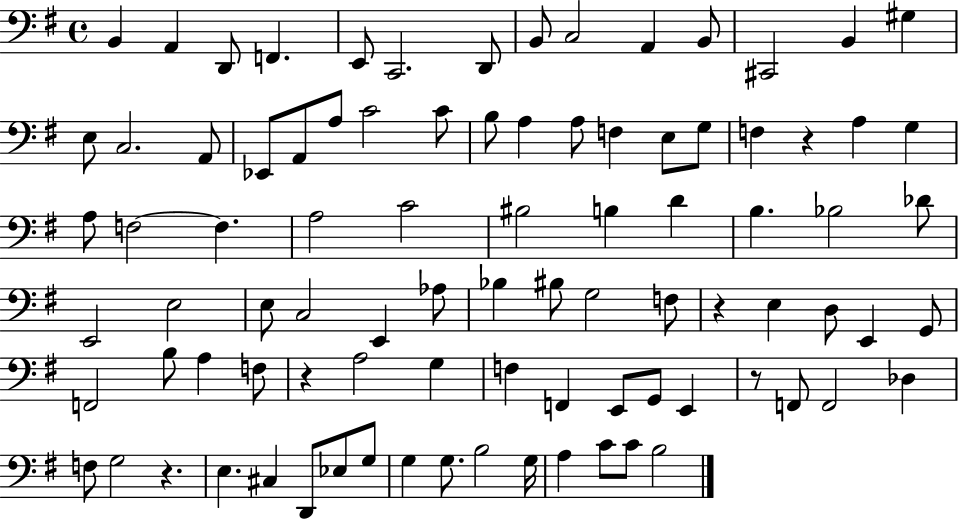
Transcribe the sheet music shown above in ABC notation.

X:1
T:
M:C
L:1/8
K:G clef=bass
B,,2 A,,2 D,, =F,,3 | E,, C,,6 D,, | B,, C,4 A,,2 B,, | ^C,,4 B,,2 ^G,2 |
E, C,6 A,, | _E,, A,, A, C4 C | B, A,2 A, =F,2 E, G, | =F,2 z2 A,2 G,2 |
A, =F,4- =F,3 | A,4 C4 | ^B,4 =B,2 D2 | B,3 _B,4 _D |
E,,4 E,4 | E, C,4 E,,2 _A, | _B,2 ^B, G,4 =F, | z2 E,2 D, E,,2 G,, |
=F,,4 B, A,2 =F, | z2 A,4 G,2 | =F,2 =F,,2 E,, G,, E,,2 | z =F,, =F,,4 _D,2 |
=F, G,4 z3 | E,3 ^C,2 D,, _E, G, | G,2 G,3/2 B,4 G,/2 | A,2 C C B,4 |]